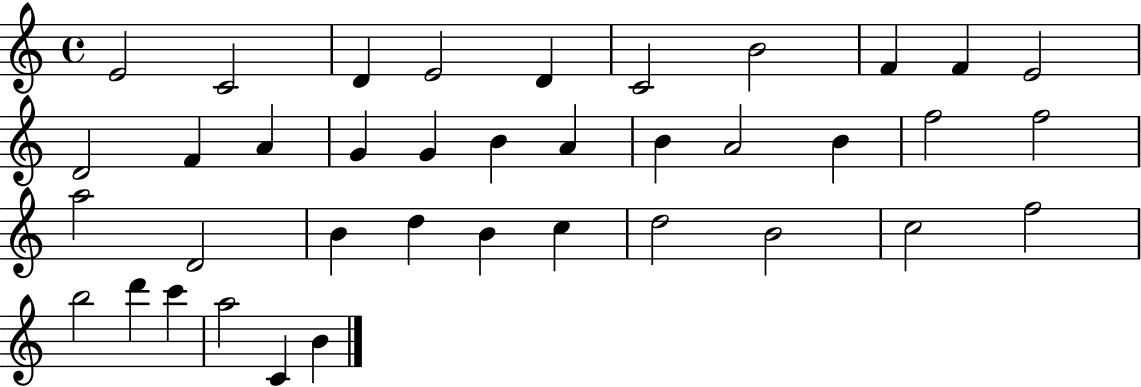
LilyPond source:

{
  \clef treble
  \time 4/4
  \defaultTimeSignature
  \key c \major
  e'2 c'2 | d'4 e'2 d'4 | c'2 b'2 | f'4 f'4 e'2 | \break d'2 f'4 a'4 | g'4 g'4 b'4 a'4 | b'4 a'2 b'4 | f''2 f''2 | \break a''2 d'2 | b'4 d''4 b'4 c''4 | d''2 b'2 | c''2 f''2 | \break b''2 d'''4 c'''4 | a''2 c'4 b'4 | \bar "|."
}